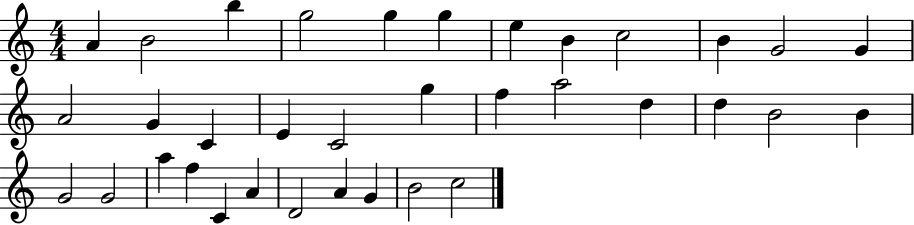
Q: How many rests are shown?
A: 0